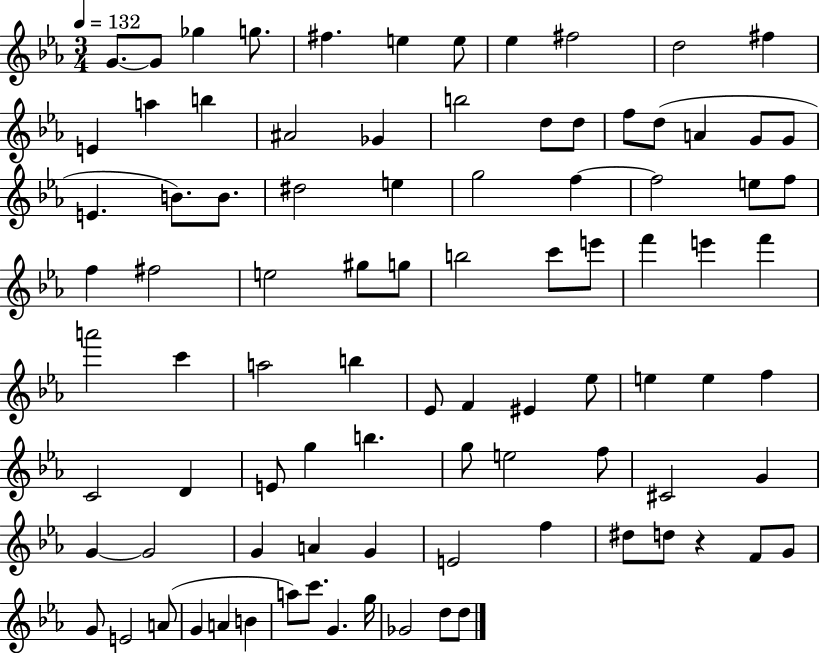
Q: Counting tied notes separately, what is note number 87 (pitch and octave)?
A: G5